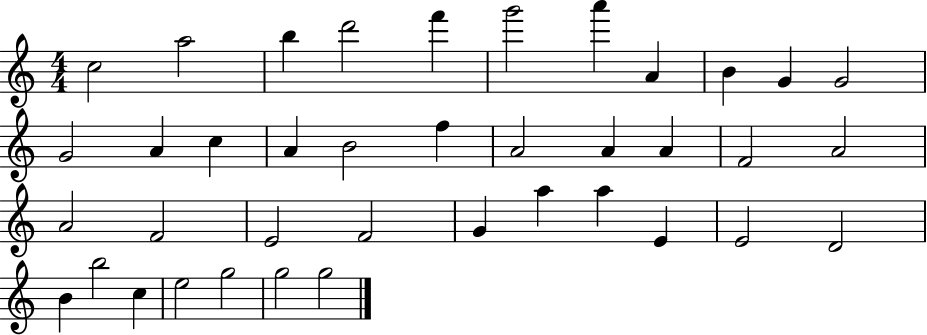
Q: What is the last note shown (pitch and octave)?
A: G5